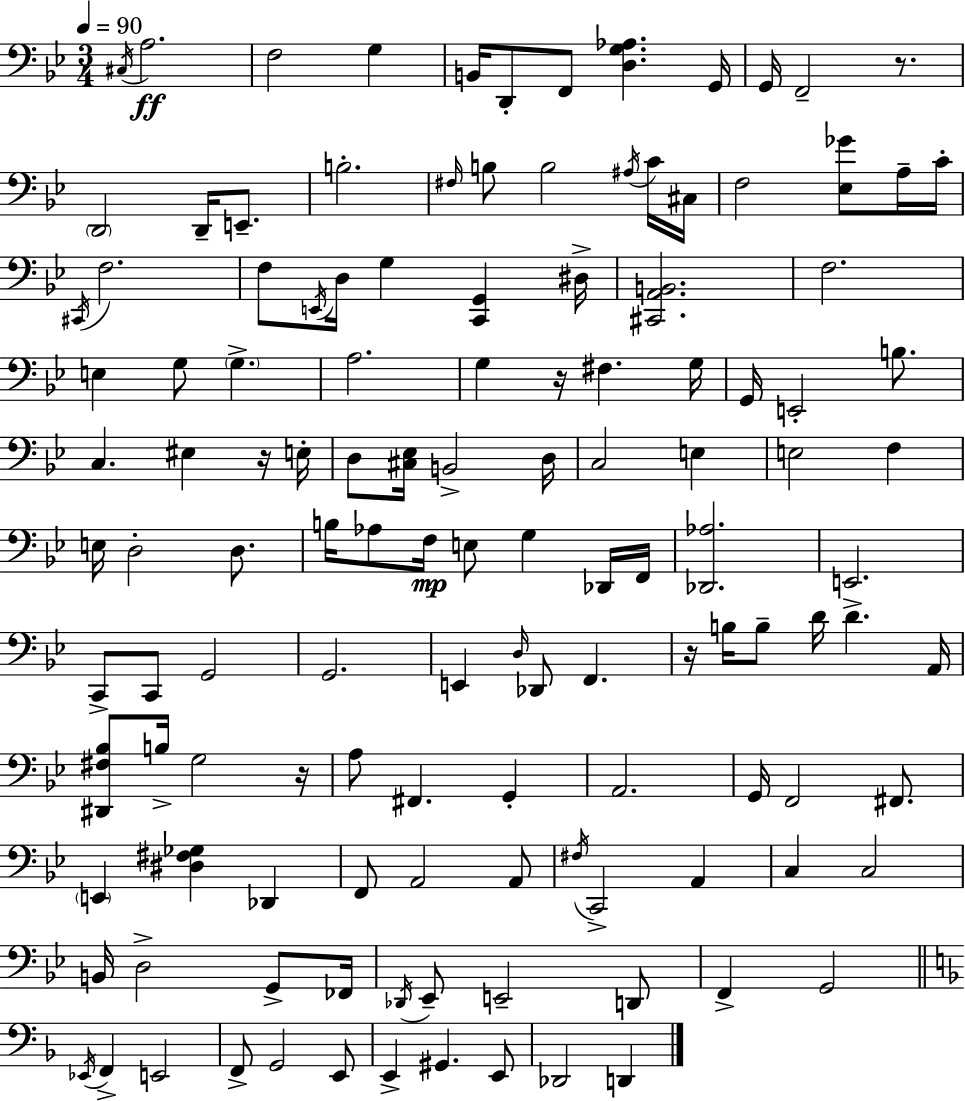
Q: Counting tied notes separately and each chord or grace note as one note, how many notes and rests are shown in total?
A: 128